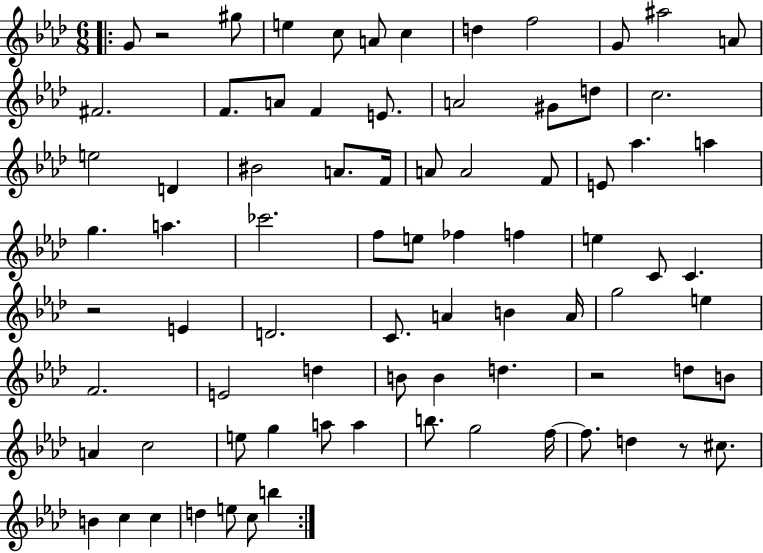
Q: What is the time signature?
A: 6/8